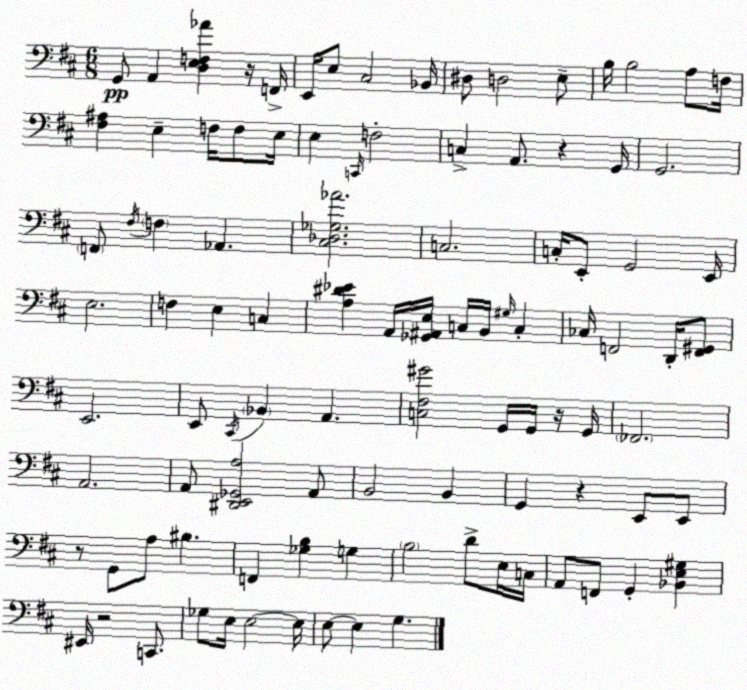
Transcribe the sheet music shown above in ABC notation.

X:1
T:
M:6/8
L:1/8
K:D clef=bass
!pp!G,, A,,2 [D,E,=F,_A]2 z/2 !accent!=F,,/2 | E,,/2 E, C,4 _B,,/2 | ^D, =D,4 !tenuto!E, | B,/2 B,4 A, =F,/2 |
[F,^A,]2 !tenuto!E,2 =F,/2 =F, E,/2 | E,2 {=C,,/2} .=F,4 | !accent!=C,2 A,,3/2 z2 G,,/2 | G,,6 |
=F,, {/^F,/2} =F,2 _A,,3 | [C,_D,_G,_A]6 | =C,6 | .=C,/2 .E,, G,,4 E,,/2 |
E,6 | =F,2 E,2 =C,2 | [A,^D_E]2 A,,/2 [_G,,^A,,=E,]/2 =C,/2 B,,/2 {^G,/2} .=C,2 | _C,/2 =F,,4 .D,,/2 [=F,,^G,,] |
E,,6 | E,, {/C,,/2} _B,,2 A,,3 | [=C,F,^G]4 =G,,/2 =G,,/2 z/2 =G,,/2 | _F,,6 |
A,,6 | A,, [^D,,E,,_G,,A,]4 A,, | B,,4 B,,2 | G,,2 z2 E,, E,, |
z G,, A, ^B,3 | =F,,2 [_G,B,]2 =G,2 | B,4 !accent!D E,/2 =C,/2 | A,, =F,, .G,,2 [_B,,E,^G,]2 |
^E,,/2 z4 =C,,3/2 | _G, E,/2 E,4- E,/2 | E,- E,2 G,3 |]